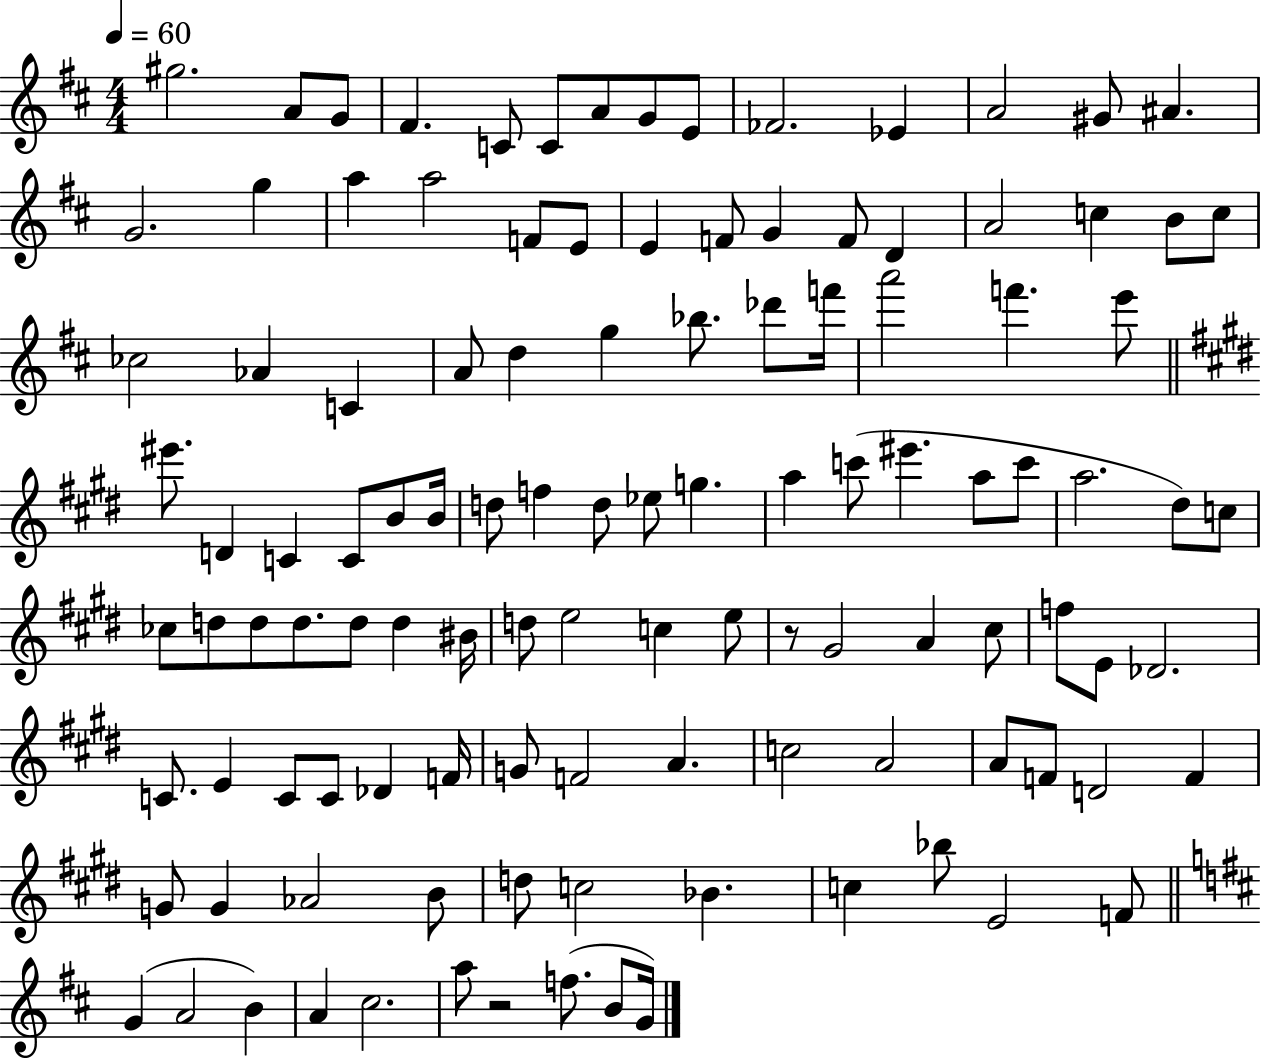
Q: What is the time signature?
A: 4/4